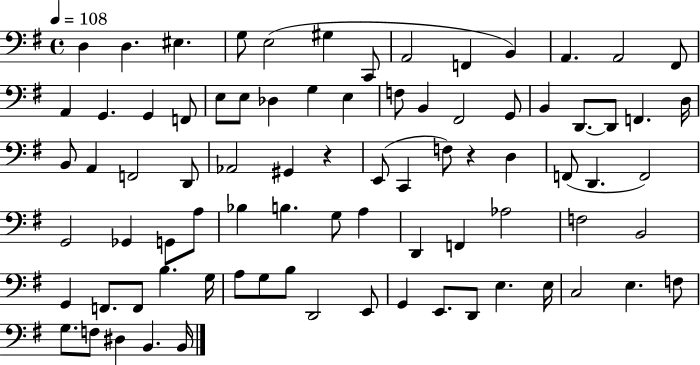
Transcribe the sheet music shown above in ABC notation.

X:1
T:
M:C
L:1/8
Q:1/4=108
K:G clef=bass
D,2 D,3 ^E,3 | G, (E,4 ^G,2 C,, | A,,4 =F,,2 B,,2) | A,,3 A,,4 F,, |
A,,2 G,,3 G,,2 =F,, | E, E, _D,2 G,2 E,2 | =F, B,,2 ^F,,4 G,, | B,,2 D,,3/2- D,, =F,,3 D,/2 |
B,, A,,2 =F,,4 D,, | _A,,4 ^G,,2 z2 | (E,, C,,2 =F,) z2 D,2 | (=F,, D,,3 =F,,4) |
G,,4 _G,,2 =G,, A, | _B,2 =B,3 G, A,2 | D,,2 =F,,2 _A,4 | =F,4 B,,4 |
G,,2 =F,,3/2 =F,, B,3 G,/2 | A, G, B, D,,4 E,, | G,,2 E,,3/2 D,, E,3 E,/2 | C,4 E,3 =F, |
G,3/2 =F, ^D,2 B,,3 B,,/2 |]